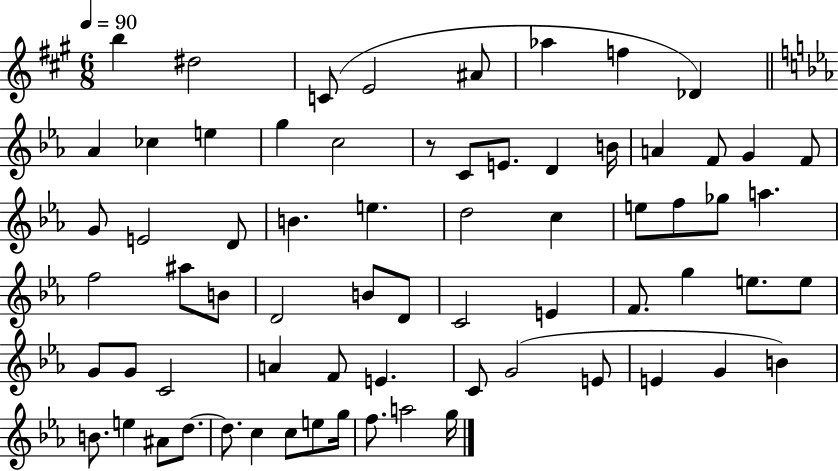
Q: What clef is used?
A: treble